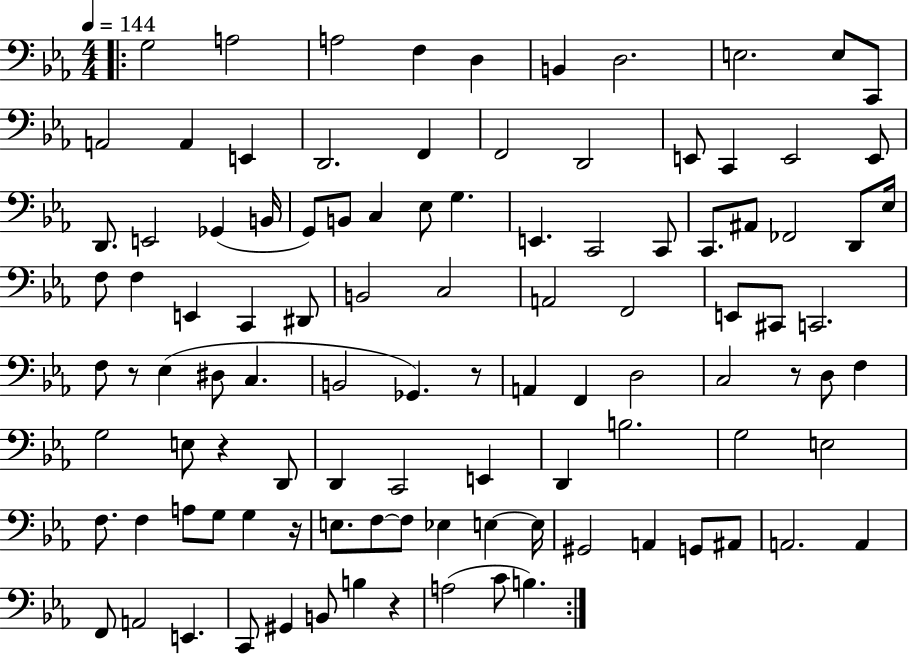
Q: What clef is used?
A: bass